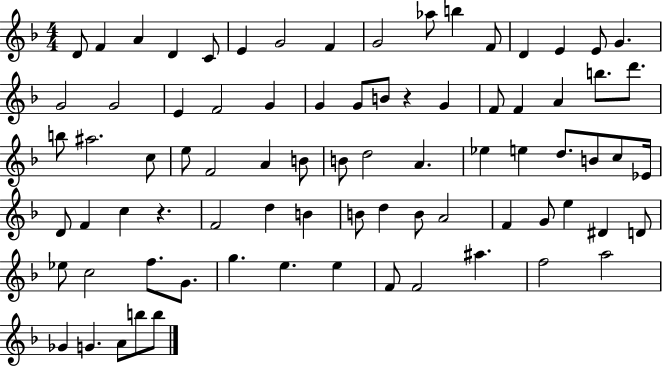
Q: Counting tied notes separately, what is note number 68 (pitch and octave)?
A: E5